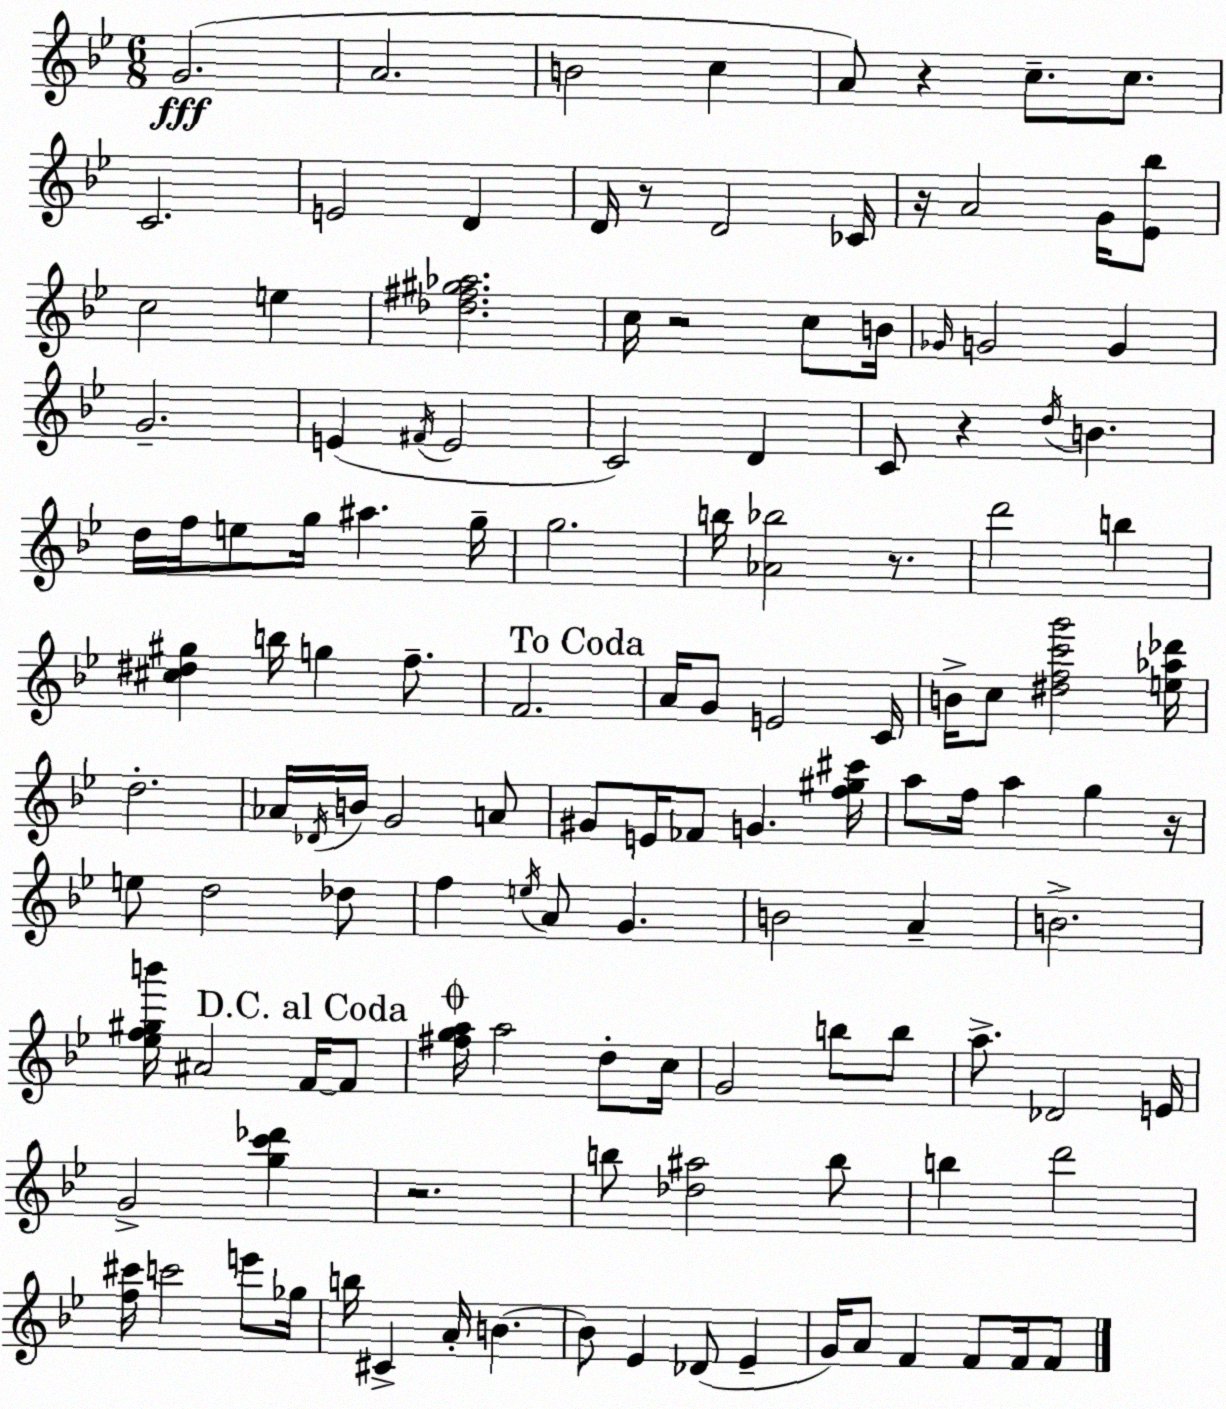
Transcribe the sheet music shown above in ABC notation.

X:1
T:
M:6/8
L:1/8
K:Bb
(!fff!G6 | A6 | =B4 c2 | A) z2 !tenuto!c3/2 c3/2 |
C6 | =E4 D2 | D/2 z D4 _C/2 | z/2 A4 G/2 [Eb] |
c4 =e2 | [_d^f^g_a]6 | c/2 z4 c =B/2 | {_G/2} =G4 =G2 |
!tenuto!G6 | (=E2 {/^F/2} =E4 | C4) D2 | C z2 {/d/2} =B3 |
d/2 f/2 =e g/2 ^a3 !tenuto!g/2 | g6 | =b/2 [_A_b]4 z3/2 | d'4 =b2 |
[^c^d^g]2 =b/2 =g2 !tenuto!f3/2 | F6 "^To Coda"| A/2 G =E4 C/2 | !accent!=B/2 c [^dfc'g']4 [=e_a_d']/2 |
.d6 | _A/2 {/_D/2} =B/2 G4 =A | ^G =E/2 _F =G3 [=f^g^c']/2 | a f/2 a2 g2 z/2 |
=e d4 _d | f2 {/=e/2} A G3 | =B4 !tenuto!A2 | !accent!=B6 |
[ef^g=b']/2 ^A4 F/2- F "^D.C. al Coda"| !coda![^fga]/2 a4 .d c/2 | G4 =b =b | !accent!a3/2 _D4 =E/2 |
!accent!G4 [gc'_d']2 | z6 | =b [_d^a]4 =b | =b2 d'4 |
[f^c']/2 =c'4 =e' _g/2 | =b/2 !accent!^C2 .A/2 =B3- | =B E2 (_D !tenuto!E2 | G/2) A F2 F F/2 F |]